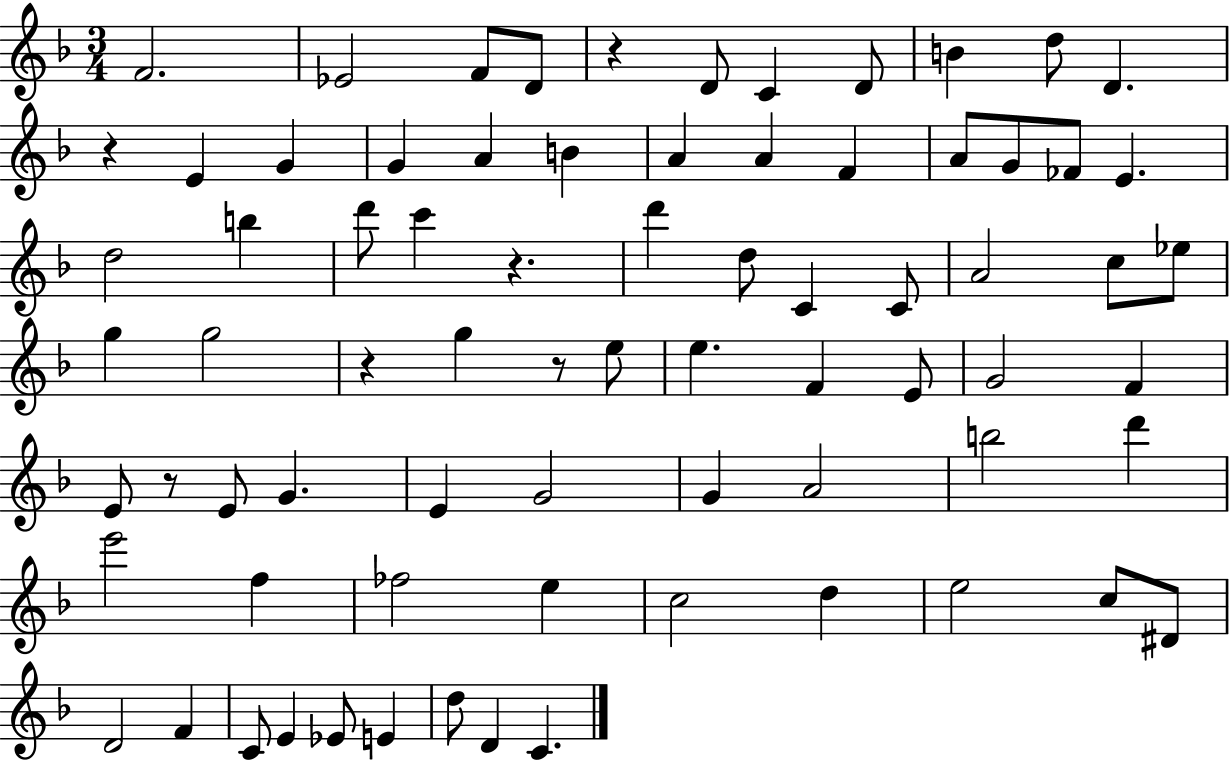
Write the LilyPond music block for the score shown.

{
  \clef treble
  \numericTimeSignature
  \time 3/4
  \key f \major
  f'2. | ees'2 f'8 d'8 | r4 d'8 c'4 d'8 | b'4 d''8 d'4. | \break r4 e'4 g'4 | g'4 a'4 b'4 | a'4 a'4 f'4 | a'8 g'8 fes'8 e'4. | \break d''2 b''4 | d'''8 c'''4 r4. | d'''4 d''8 c'4 c'8 | a'2 c''8 ees''8 | \break g''4 g''2 | r4 g''4 r8 e''8 | e''4. f'4 e'8 | g'2 f'4 | \break e'8 r8 e'8 g'4. | e'4 g'2 | g'4 a'2 | b''2 d'''4 | \break e'''2 f''4 | fes''2 e''4 | c''2 d''4 | e''2 c''8 dis'8 | \break d'2 f'4 | c'8 e'4 ees'8 e'4 | d''8 d'4 c'4. | \bar "|."
}